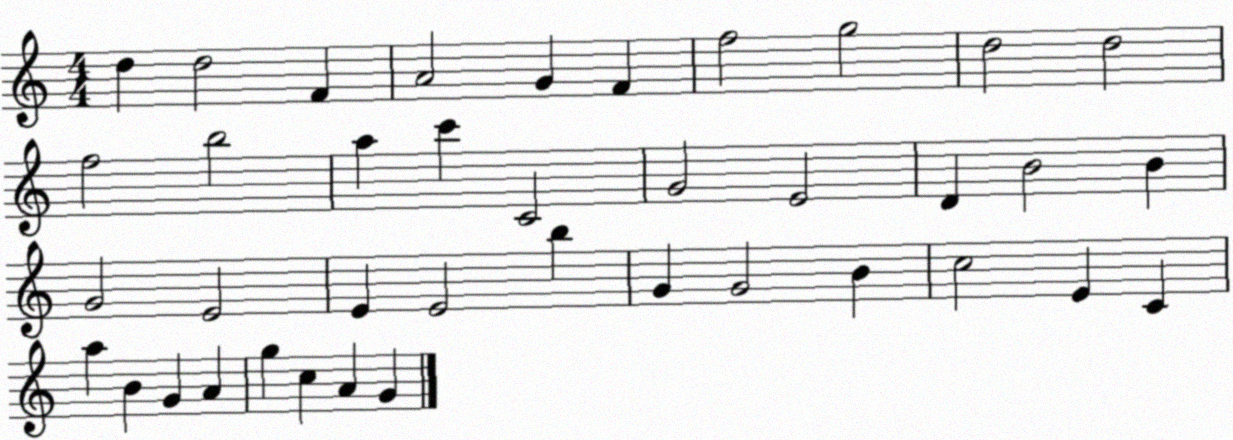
X:1
T:
M:4/4
L:1/8
K:C
d2 d4 F2 | A4 G2 F2 | f4 g4 | d4 d4 |
f4 b4 | a2 c'2 C4 | G4 E4 | D2 B4 B2 |
G4 E4 | E2 E4 b2 | G2 G4 B2 | c4 E2 C2 |
a2 B2 G2 A2 | g2 c2 A2 G2 |]